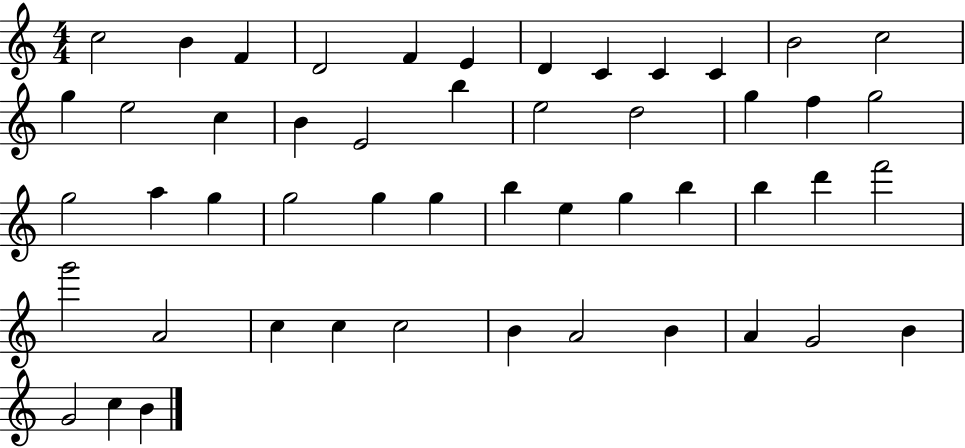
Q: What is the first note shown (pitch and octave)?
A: C5